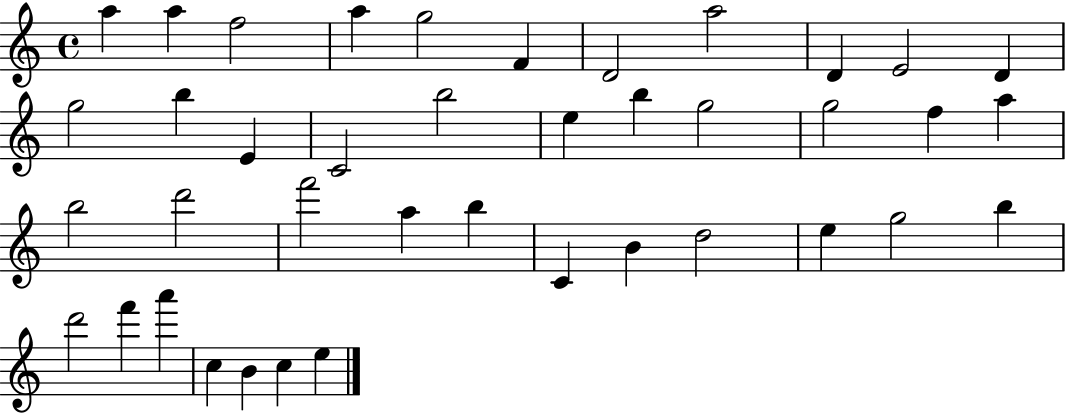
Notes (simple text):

A5/q A5/q F5/h A5/q G5/h F4/q D4/h A5/h D4/q E4/h D4/q G5/h B5/q E4/q C4/h B5/h E5/q B5/q G5/h G5/h F5/q A5/q B5/h D6/h F6/h A5/q B5/q C4/q B4/q D5/h E5/q G5/h B5/q D6/h F6/q A6/q C5/q B4/q C5/q E5/q